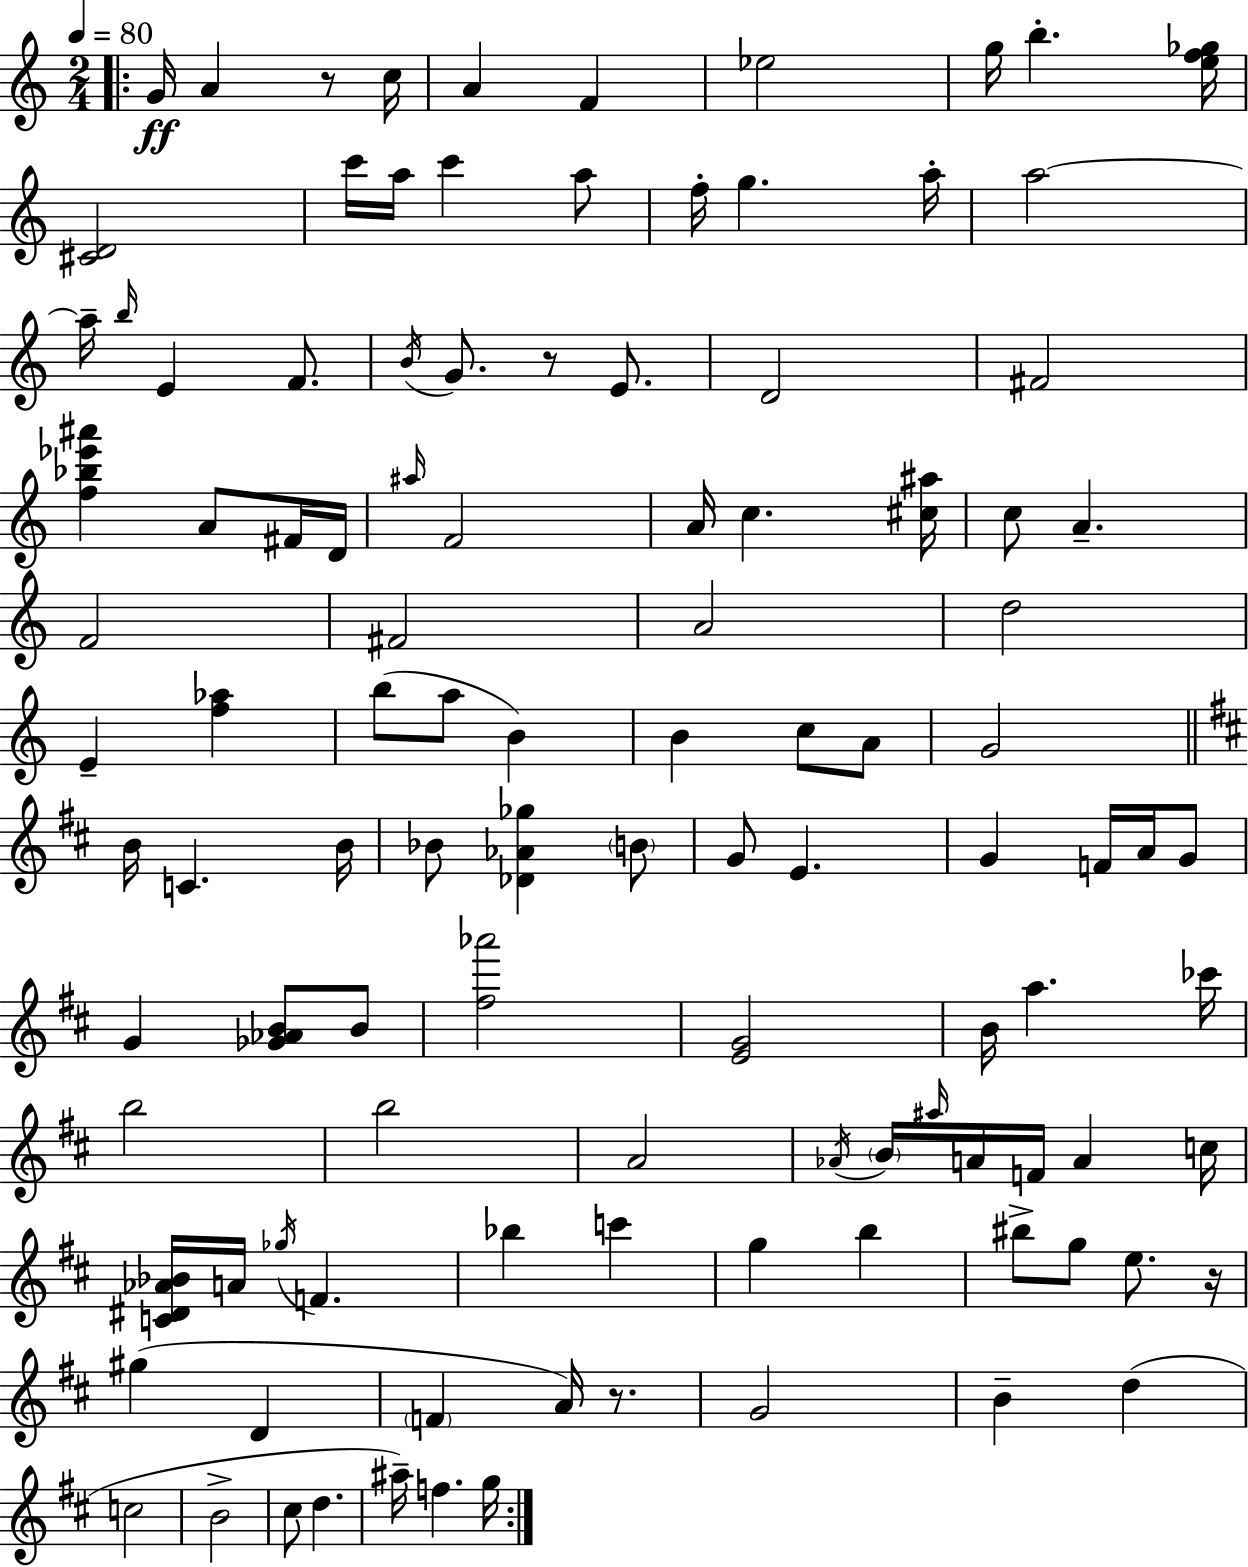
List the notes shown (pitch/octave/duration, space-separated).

G4/s A4/q R/e C5/s A4/q F4/q Eb5/h G5/s B5/q. [E5,F5,Gb5]/s [C#4,D4]/h C6/s A5/s C6/q A5/e F5/s G5/q. A5/s A5/h A5/s {B5/s} E4/q F4/e. {B4/s} G4/e. R/e E4/e. D4/h F#4/h [F5,Bb5,Eb6,A#6]/q A4/e F#4/s D4/s {A#5/s} F4/h A4/s C5/q. [C#5,A#5]/s C5/e A4/q. F4/h F#4/h A4/h D5/h E4/q [F5,Ab5]/q B5/e A5/e B4/q B4/q C5/e A4/e G4/h B4/s C4/q. B4/s Bb4/e [Db4,Ab4,Gb5]/q B4/e G4/e E4/q. G4/q F4/s A4/s G4/e G4/q [Gb4,Ab4,B4]/e B4/e [F#5,Ab6]/h [E4,G4]/h B4/s A5/q. Cb6/s B5/h B5/h A4/h {Ab4/s} B4/s {A#5/s} A4/s F4/s A4/q C5/s [C4,D#4,Ab4,Bb4]/s A4/s {Gb5/s} F4/q. Bb5/q C6/q G5/q B5/q B#5/e G5/e E5/e. R/s G#5/q D4/q F4/q A4/s R/e. G4/h B4/q D5/q C5/h B4/h C#5/e D5/q. A#5/s F5/q. G5/s